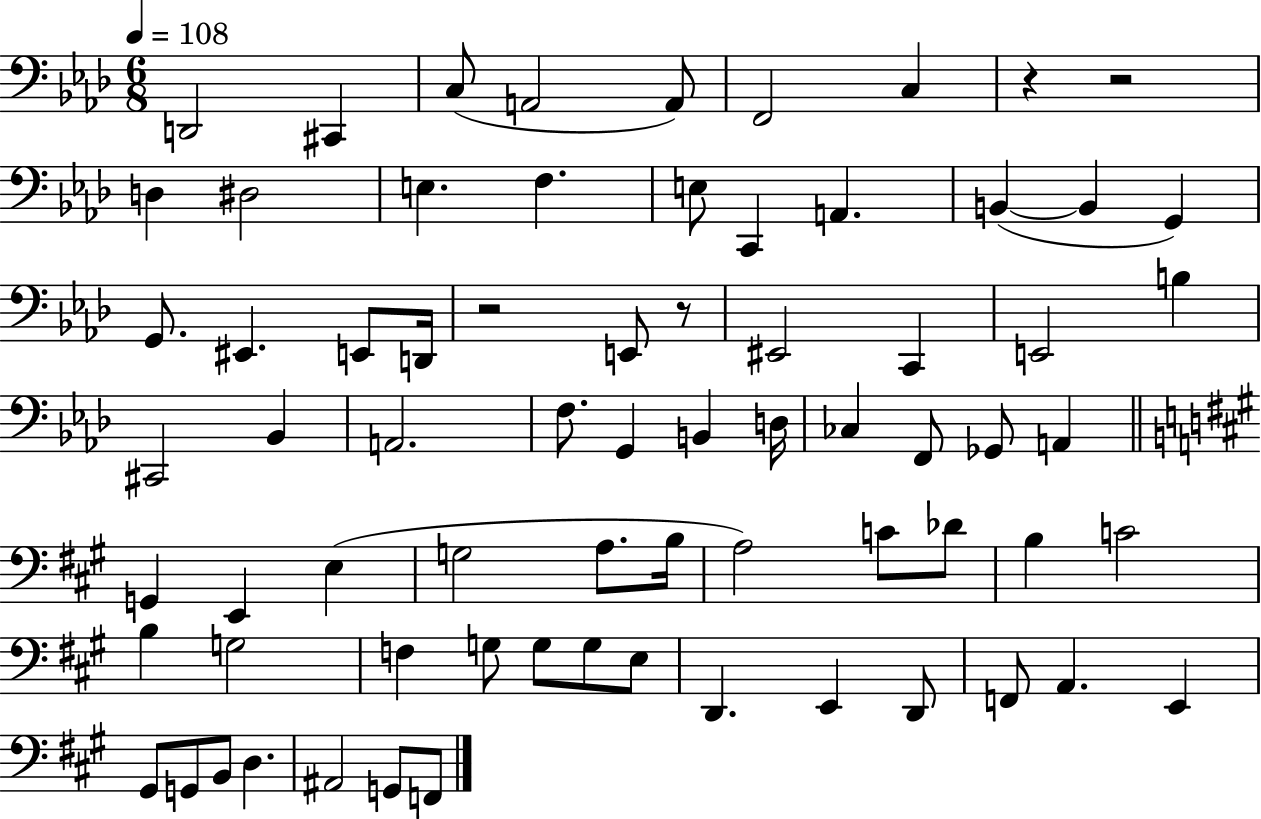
D2/h C#2/q C3/e A2/h A2/e F2/h C3/q R/q R/h D3/q D#3/h E3/q. F3/q. E3/e C2/q A2/q. B2/q B2/q G2/q G2/e. E#2/q. E2/e D2/s R/h E2/e R/e E#2/h C2/q E2/h B3/q C#2/h Bb2/q A2/h. F3/e. G2/q B2/q D3/s Cb3/q F2/e Gb2/e A2/q G2/q E2/q E3/q G3/h A3/e. B3/s A3/h C4/e Db4/e B3/q C4/h B3/q G3/h F3/q G3/e G3/e G3/e E3/e D2/q. E2/q D2/e F2/e A2/q. E2/q G#2/e G2/e B2/e D3/q. A#2/h G2/e F2/e